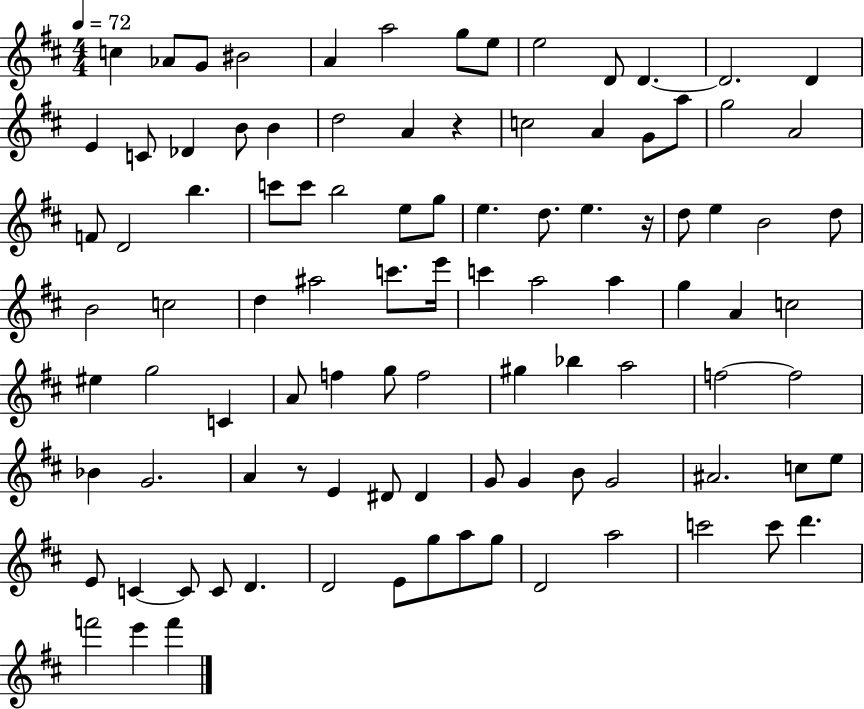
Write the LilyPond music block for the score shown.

{
  \clef treble
  \numericTimeSignature
  \time 4/4
  \key d \major
  \tempo 4 = 72
  c''4 aes'8 g'8 bis'2 | a'4 a''2 g''8 e''8 | e''2 d'8 d'4.~ | d'2. d'4 | \break e'4 c'8 des'4 b'8 b'4 | d''2 a'4 r4 | c''2 a'4 g'8 a''8 | g''2 a'2 | \break f'8 d'2 b''4. | c'''8 c'''8 b''2 e''8 g''8 | e''4. d''8. e''4. r16 | d''8 e''4 b'2 d''8 | \break b'2 c''2 | d''4 ais''2 c'''8. e'''16 | c'''4 a''2 a''4 | g''4 a'4 c''2 | \break eis''4 g''2 c'4 | a'8 f''4 g''8 f''2 | gis''4 bes''4 a''2 | f''2~ f''2 | \break bes'4 g'2. | a'4 r8 e'4 dis'8 dis'4 | g'8 g'4 b'8 g'2 | ais'2. c''8 e''8 | \break e'8 c'4~ c'8 c'8 d'4. | d'2 e'8 g''8 a''8 g''8 | d'2 a''2 | c'''2 c'''8 d'''4. | \break f'''2 e'''4 f'''4 | \bar "|."
}